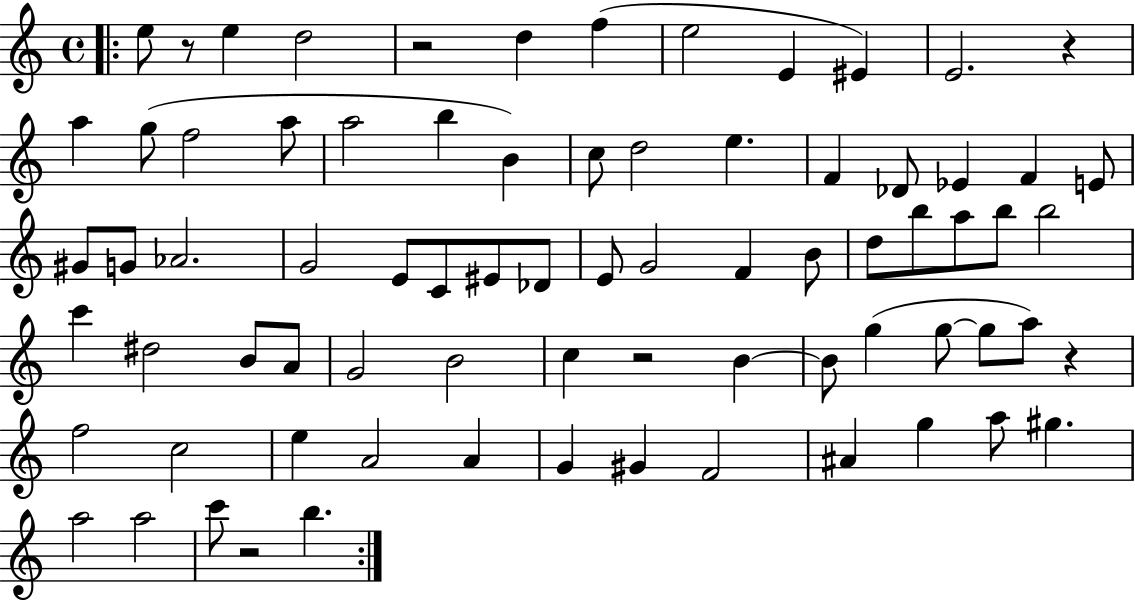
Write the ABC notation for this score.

X:1
T:
M:C
L:1/8
K:C
|: e z e2 d4 | z4 d2 (f2 | e4 E2 ^E2) | E6 z2 |
a2 (g f4 a | a4 b2 B2) | c d4 e3 | F2 _D _E2 F2 =E |
^G =G _A6 | G4 E C ^E _D | E G4 F2 B | d b a b b4 |
c'2 ^d4 B A | G4 B4 | c2 z4 B2- | B (g2 g- g a) z2 |
f4 c4 | e2 A4 A2 | G2 ^G2 F4 | ^A2 g2 =a ^g3 |
a4 a4 | c' z4 b3 :|